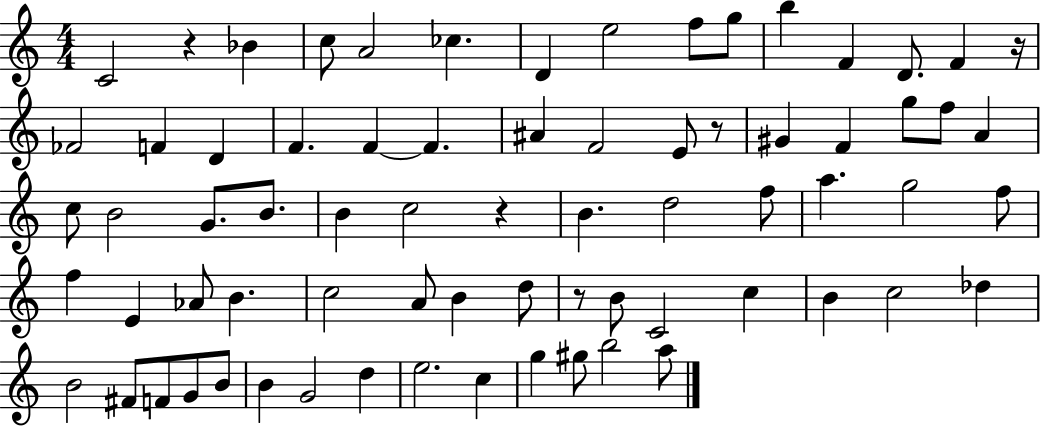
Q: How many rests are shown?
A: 5